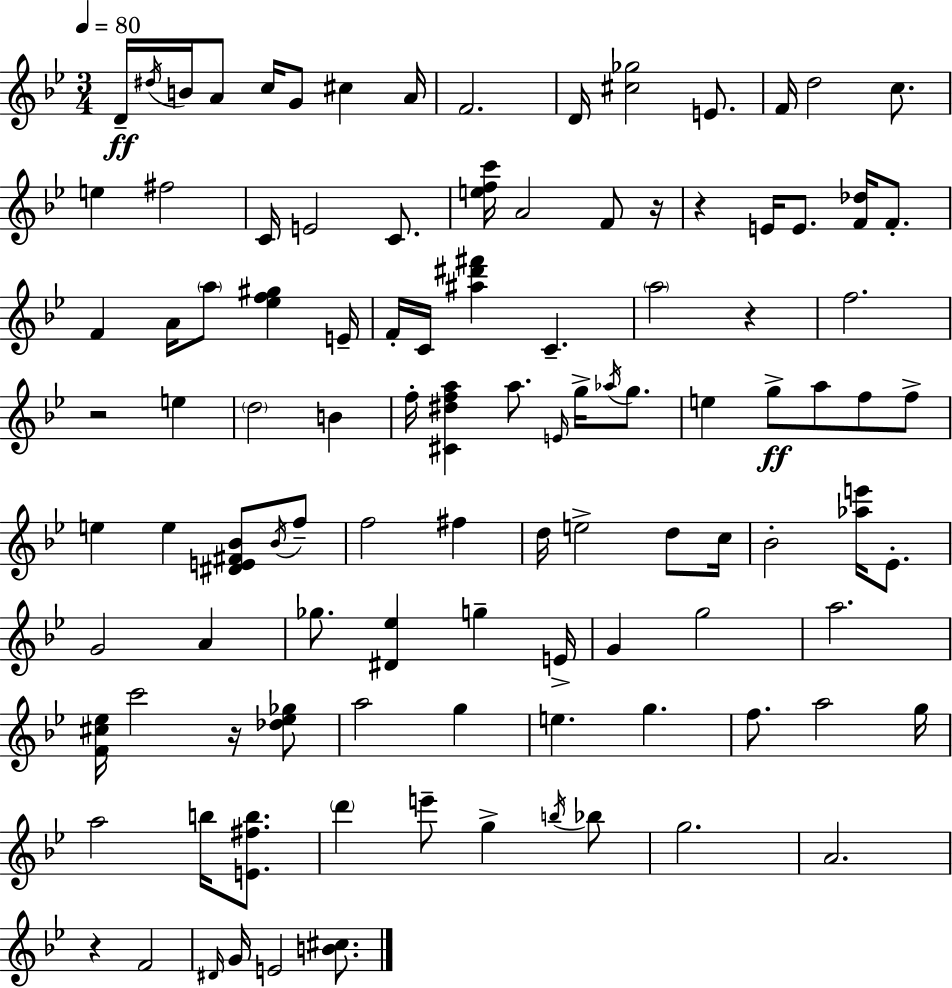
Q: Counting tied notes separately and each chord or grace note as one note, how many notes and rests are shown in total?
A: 107